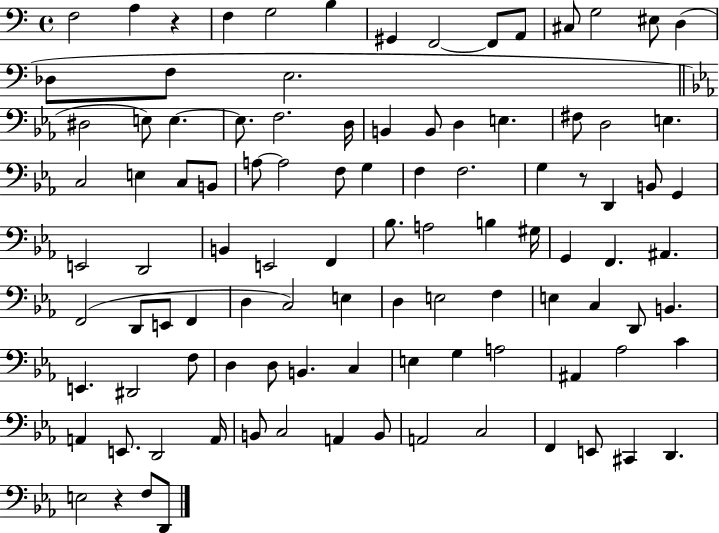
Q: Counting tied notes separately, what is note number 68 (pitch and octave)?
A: D2